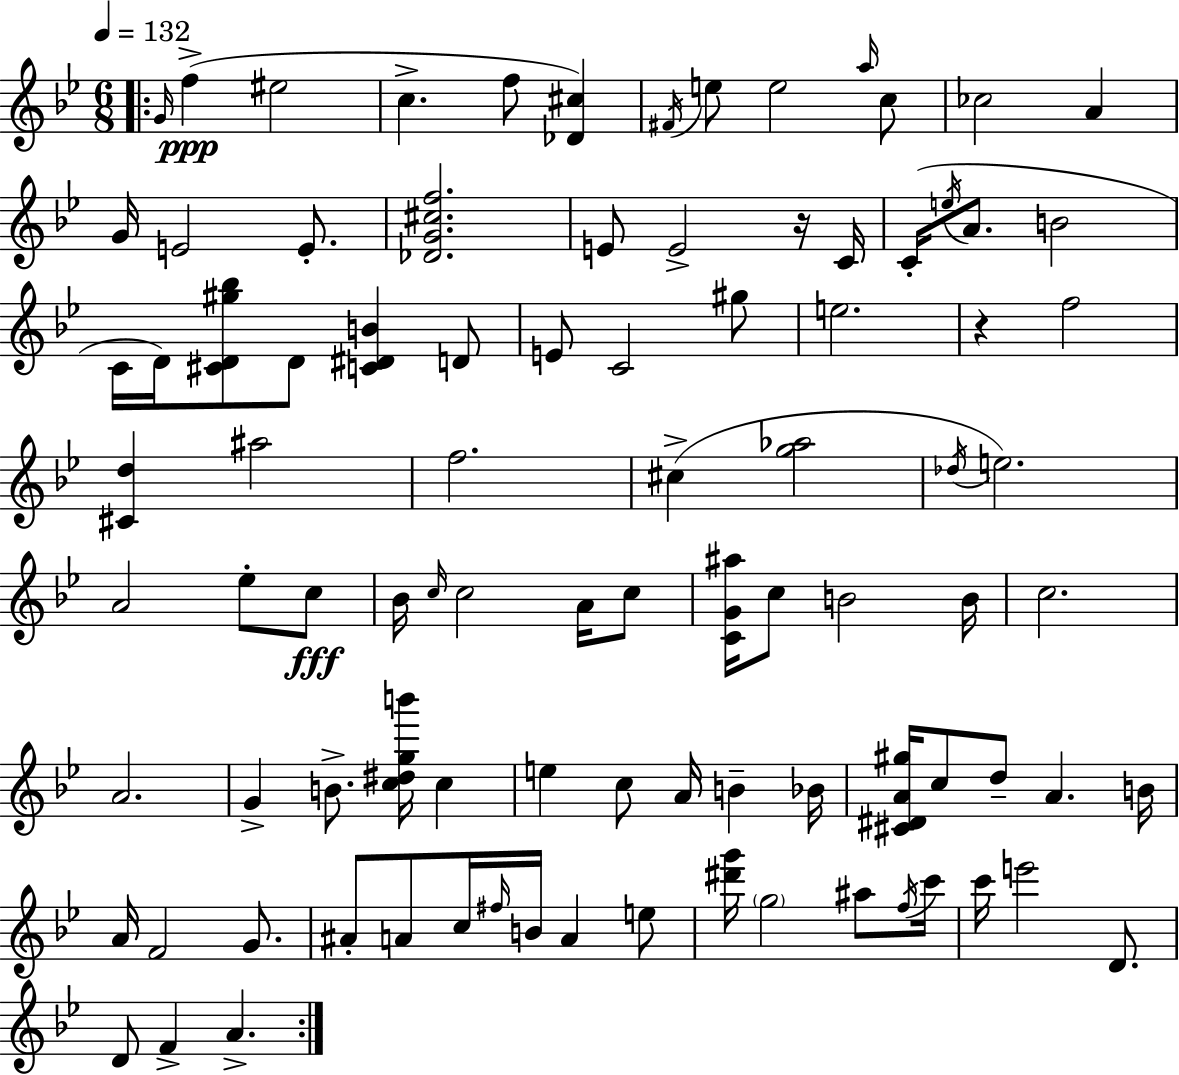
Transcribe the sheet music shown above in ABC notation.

X:1
T:
M:6/8
L:1/8
Q:1/4=132
K:Gm
|: {G/2} (!ppp!!accent!f2 ^e4 | !accent!c3 f [_D^c]2) | {/^F/2} =e =e4 {a/2} c | _c4 A2 |
G/2 =E4 .=E3/2 | [_DG^cf]6 | =E !accent!=E4 z/2 C/2 | (.C/2 {/=e/2} A3/2 =B4 |
C/2 D/2) [^CD^gb] D [=C^D=B]2 =D | =E C4 ^g | =e6 | z2 f4 |
[^Cd]2 ^a4 | f6 | (!accent!^c2 [g_a]4 | {/_d/2} =e6) |
A4 .e !fff!c | B/2 {c/2} c4 A/2 c | [CG^a]/2 c =B4 =B/2 | c6 |
A6 | !accent!G2 !accent!=B3/2 [c^dg=b']/2 c2 | =e2 c A/2 !tenuto!=B2 _B/2 | [^C^DA^g]/2 =c !tenuto!=d A3 =B/2 |
A/2 F4 G3/2 | .^A =A c/2 {^f/2} =B/2 =A2 =e | [^d'g']/2 g4 ^a {/f/2} c'/2 | c'/2 =e'4 D3/2 |
D !accent!F2 !accent!A3 :|